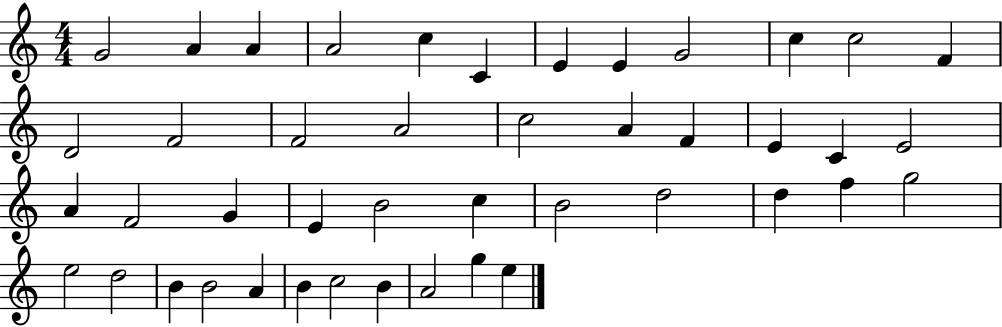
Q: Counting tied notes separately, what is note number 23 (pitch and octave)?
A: A4